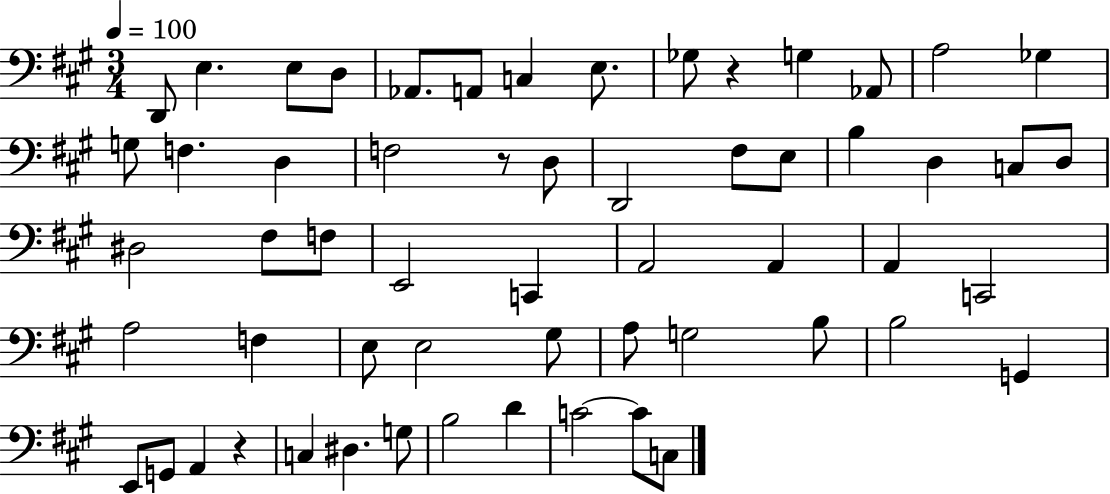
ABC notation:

X:1
T:
M:3/4
L:1/8
Q:1/4=100
K:A clef=bass
D,, E,3 E, D, | _A,,3/2 =A,, =C,2 E,3/2 | _G, z2 =G,2 _A,, | A,4 _G,2 |
=G, =F,3 D,2 | =F,4 z D, | D,,4 F, E, | B,2 D,2 =C, D, |
^D,4 F, =F, | E,,4 =C,,2 | A,,4 A,,2 | A,,2 =C,,4 |
A,4 =F,2 | E, E,4 G, | A, =G,4 B, | B,4 =G,,2 |
E,, =G,, A,,2 z2 | =C,2 ^D,3 =G, | B,4 D2 | =C4- =C =C, |]